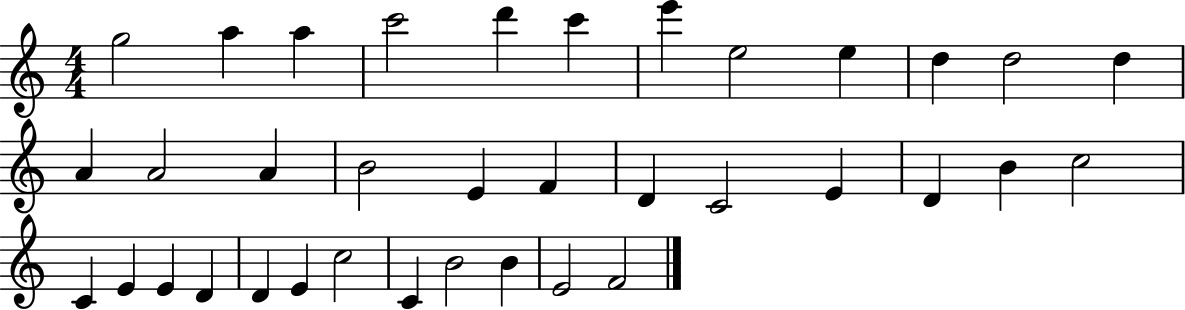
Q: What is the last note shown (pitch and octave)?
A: F4